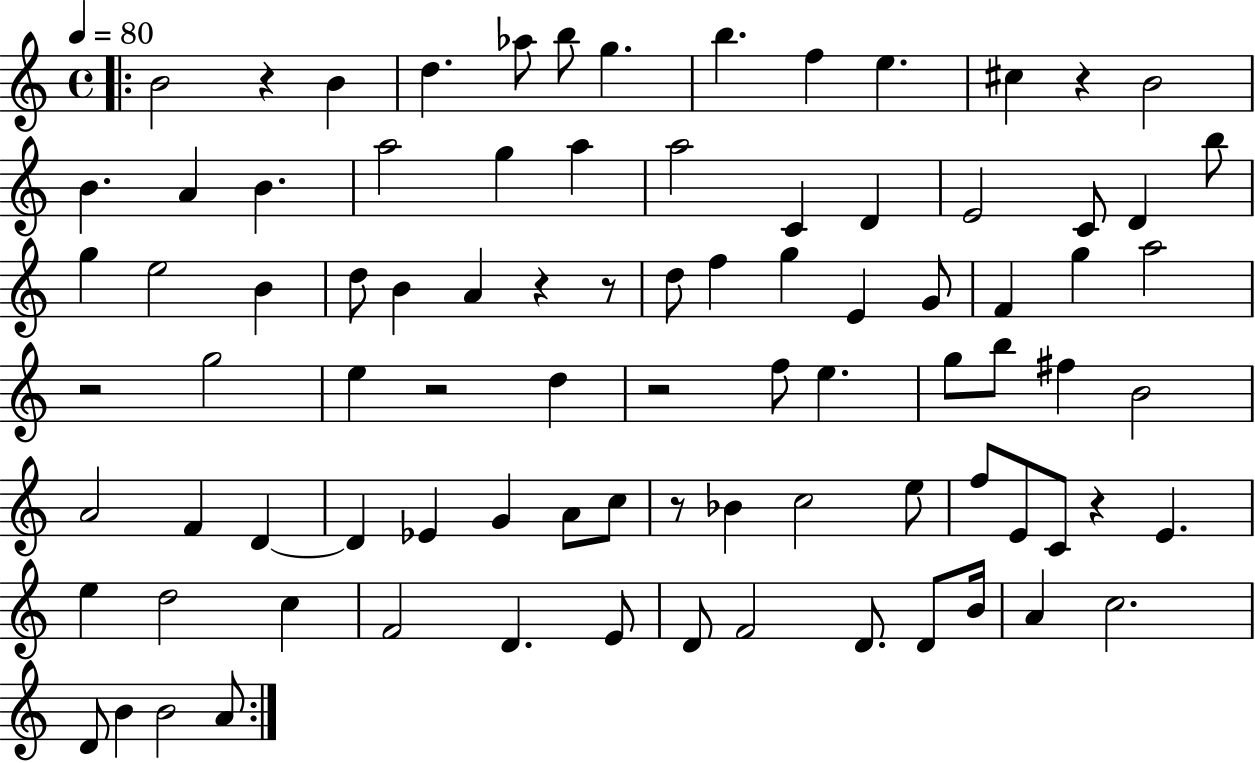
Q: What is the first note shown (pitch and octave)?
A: B4